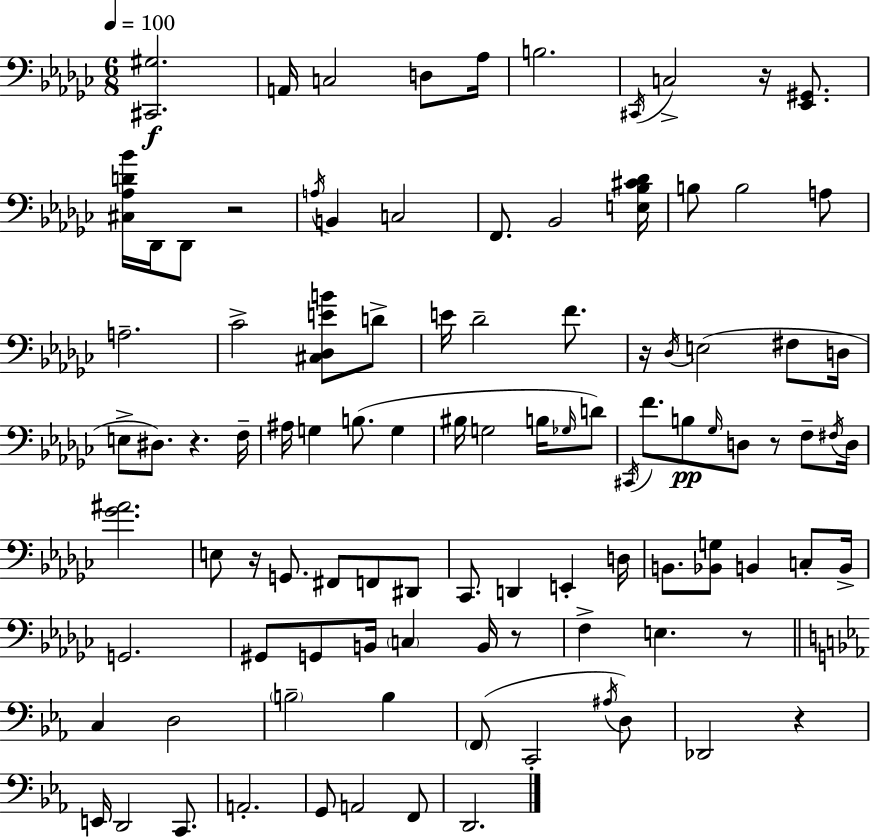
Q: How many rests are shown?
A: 9